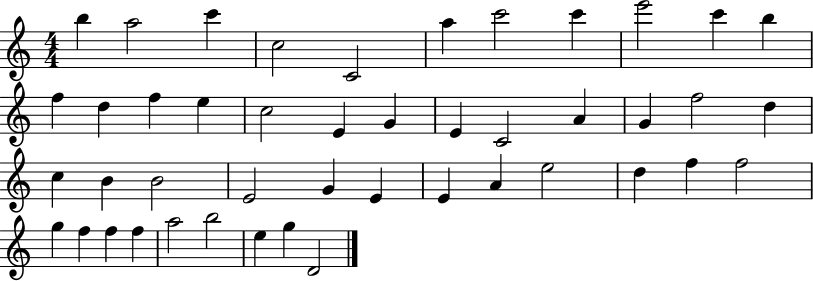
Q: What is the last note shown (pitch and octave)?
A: D4